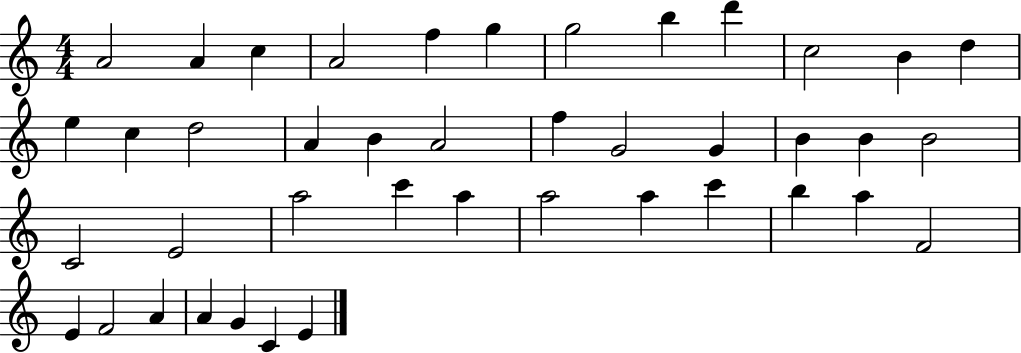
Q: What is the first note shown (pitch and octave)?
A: A4